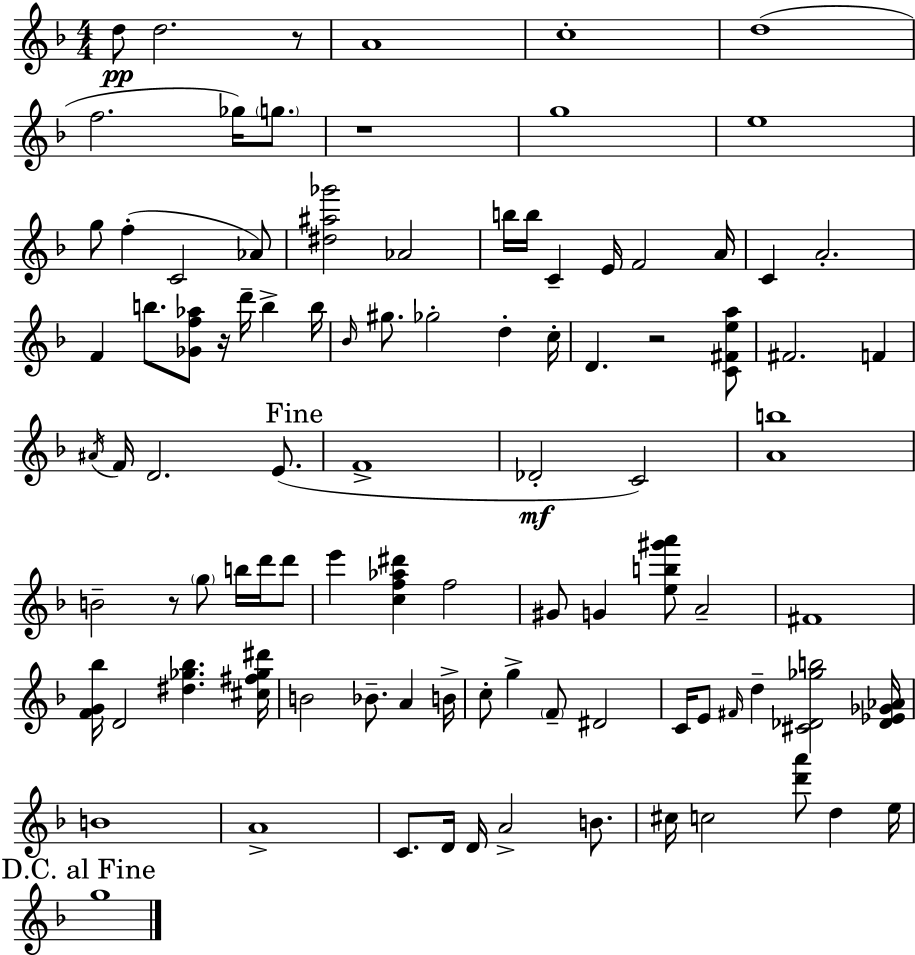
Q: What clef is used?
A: treble